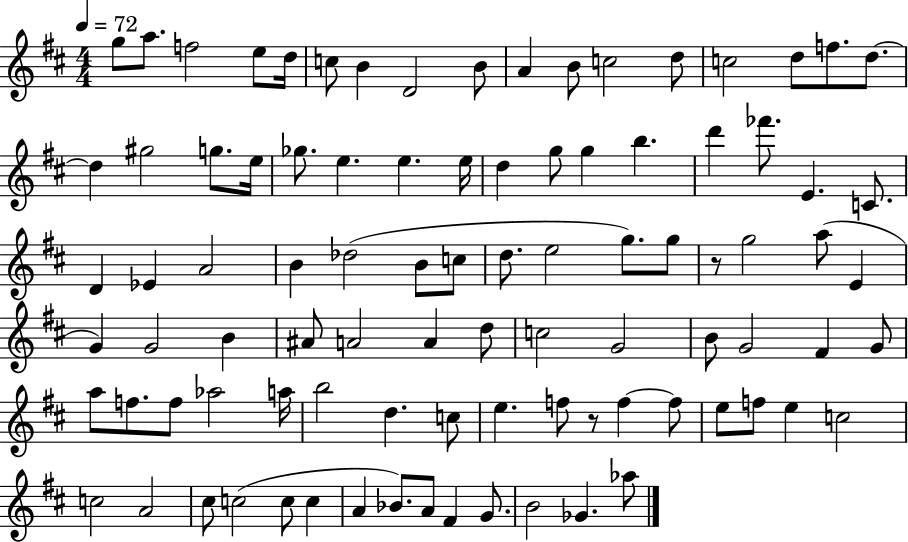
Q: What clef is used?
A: treble